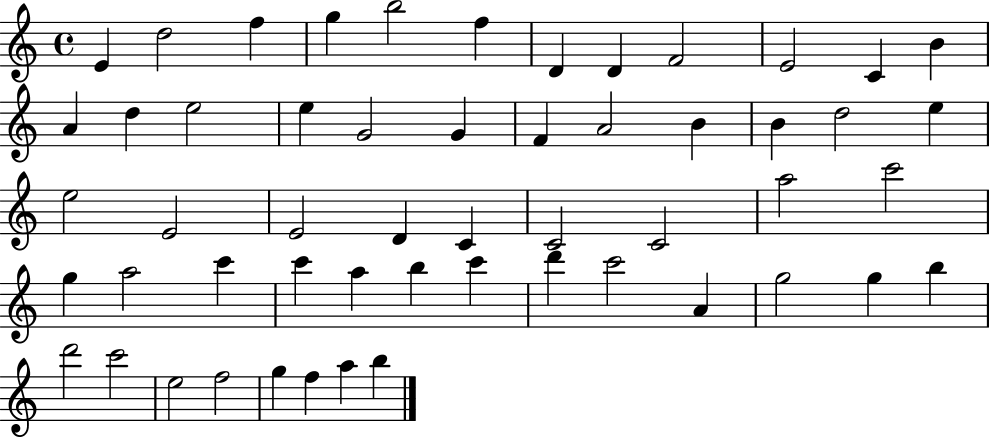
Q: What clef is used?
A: treble